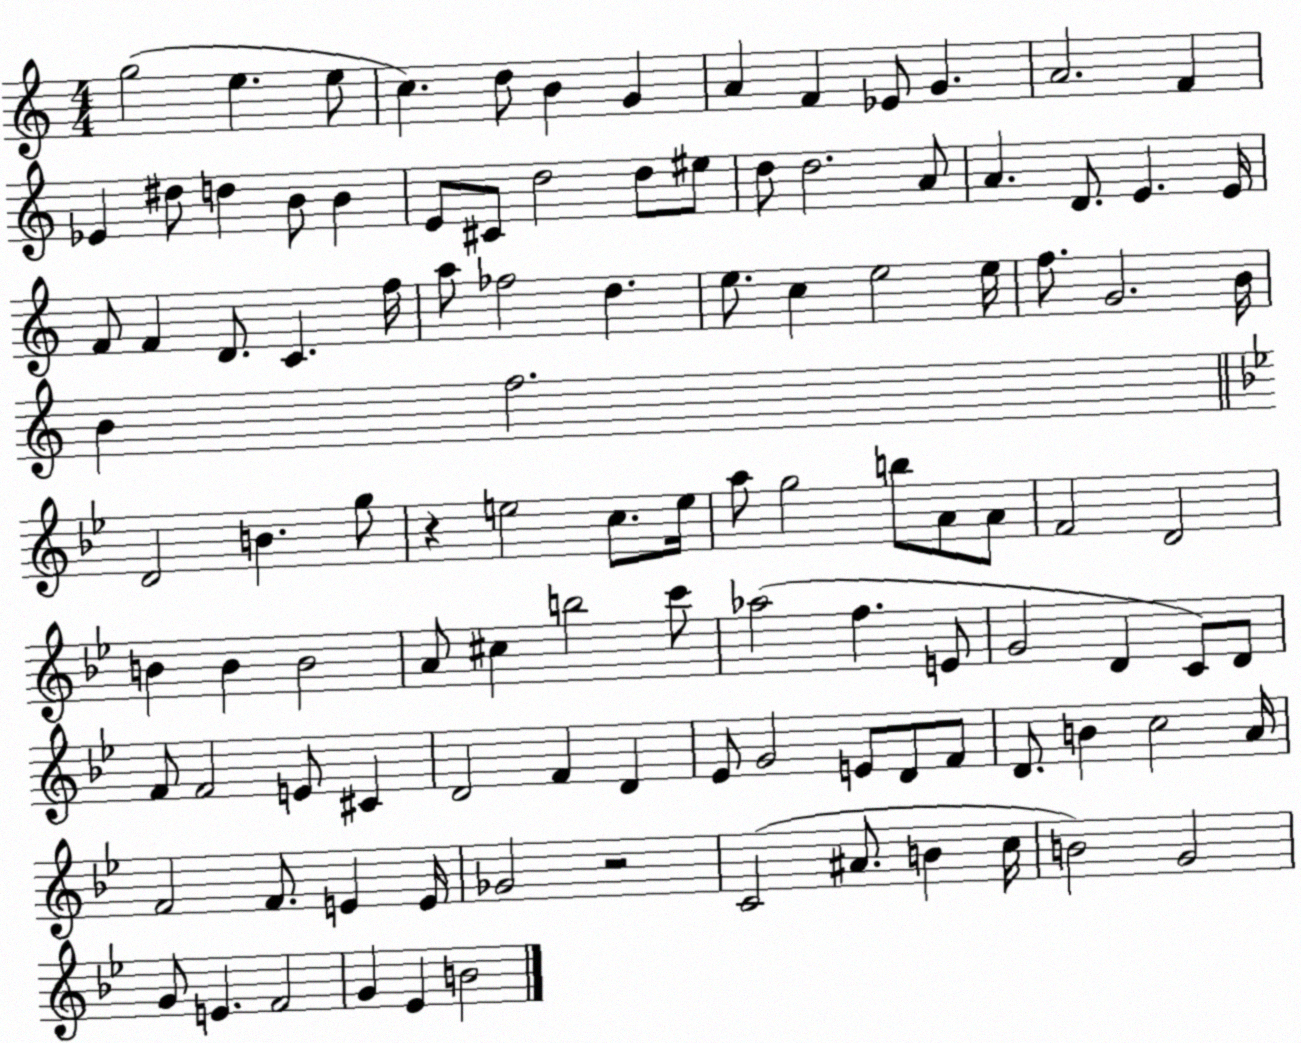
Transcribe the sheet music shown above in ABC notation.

X:1
T:
M:4/4
L:1/8
K:C
(g4 e3 e | c3) d B2 G2 | A2 F2 _E G3 | A6 F2 |
_E2 ^d =d2 B B2 | E ^C d4 d ^e | d d6 A | A3 D3/2 E3 E/2 |
F F2 D3/2 C3 f/2 | a _f4 d3 | e3/2 c2 e4 e/2 | f3/2 G6 B/2 |
B2 f6 ||
K:Bb
D4 =B3 g | z2 =e4 c3/2 =e/2 | a g4 =b A A | F4 D4 |
=B2 =B2 =B4 | A ^c2 =b4 =c' | (_a4 f3 =E | G4 D2 C) D |
F F4 =E ^C2 | D4 F2 D2 | E G4 =E D F | D3/2 =B2 c4 A/2 |
F4 F3/2 =E2 =E/2 | _G4 z4 | (C4 ^A3/2 =B2 c/2 | =B4) G4 |
G =E3 F4 | G2 E2 =B4 |]